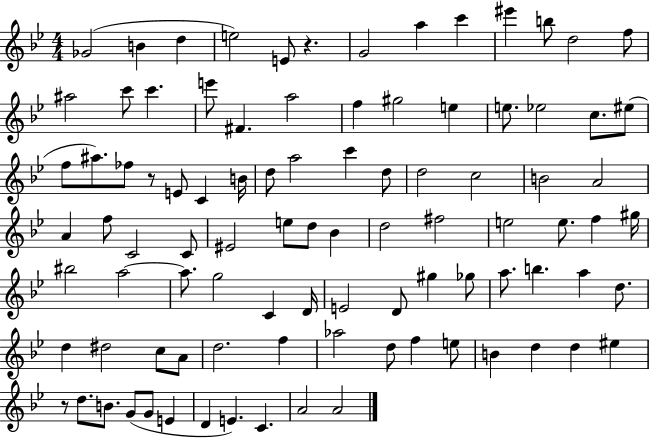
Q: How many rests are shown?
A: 3